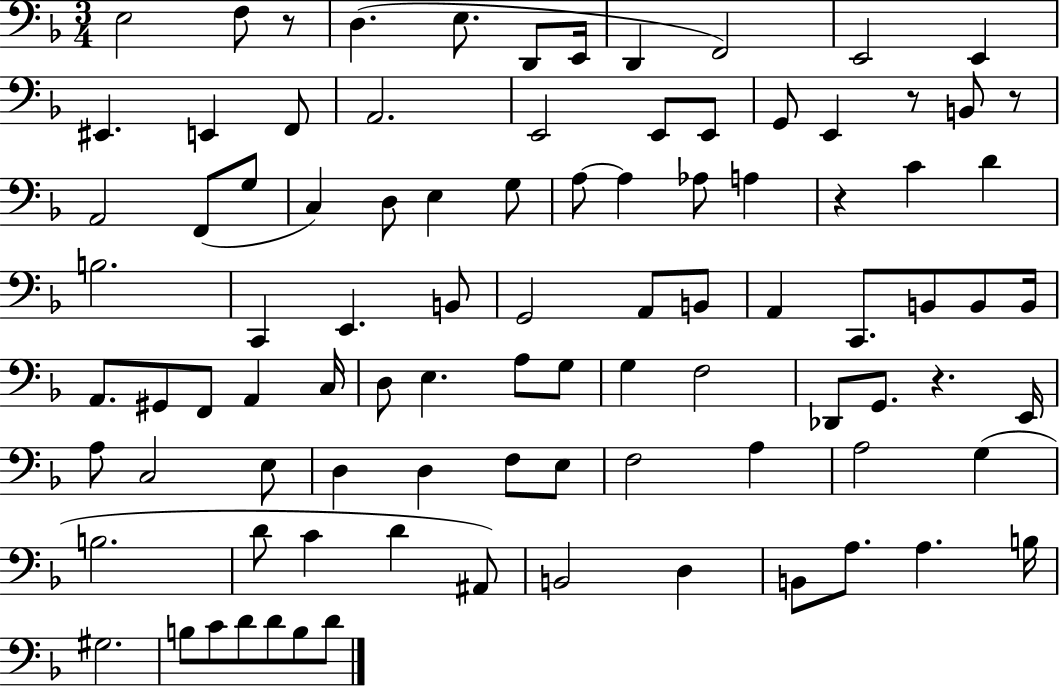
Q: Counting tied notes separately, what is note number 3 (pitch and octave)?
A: D3